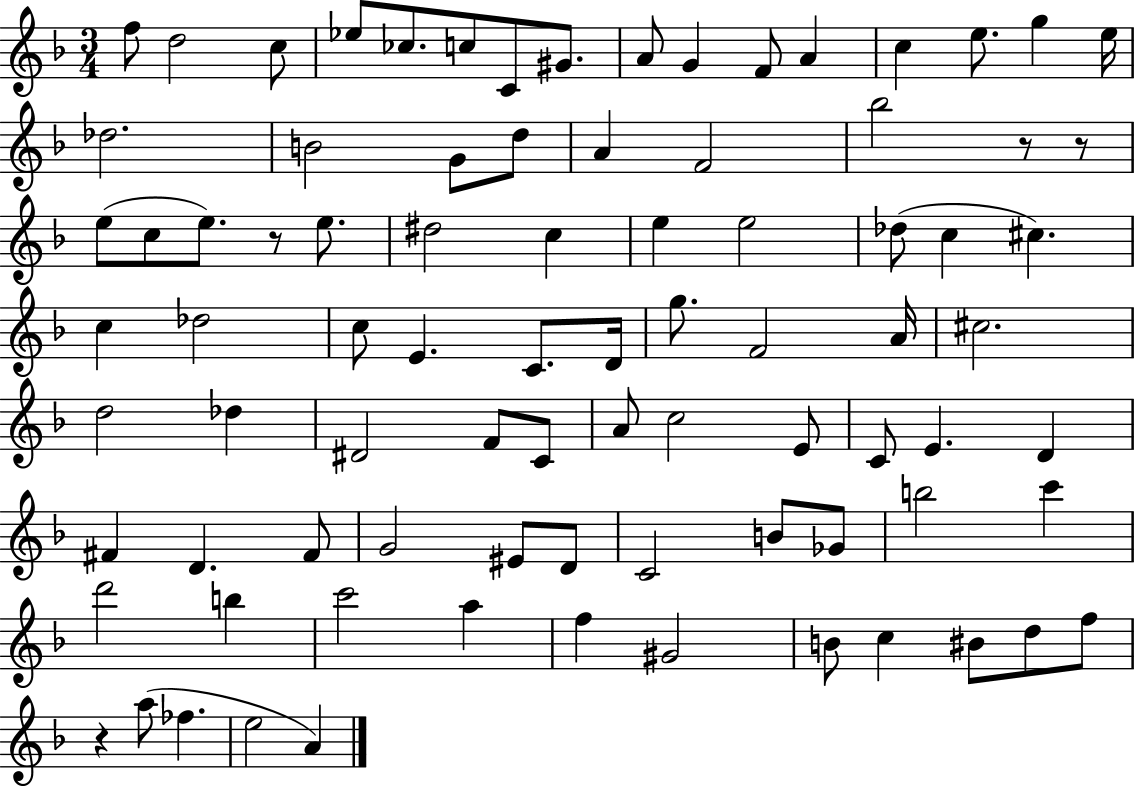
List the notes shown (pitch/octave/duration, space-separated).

F5/e D5/h C5/e Eb5/e Cb5/e. C5/e C4/e G#4/e. A4/e G4/q F4/e A4/q C5/q E5/e. G5/q E5/s Db5/h. B4/h G4/e D5/e A4/q F4/h Bb5/h R/e R/e E5/e C5/e E5/e. R/e E5/e. D#5/h C5/q E5/q E5/h Db5/e C5/q C#5/q. C5/q Db5/h C5/e E4/q. C4/e. D4/s G5/e. F4/h A4/s C#5/h. D5/h Db5/q D#4/h F4/e C4/e A4/e C5/h E4/e C4/e E4/q. D4/q F#4/q D4/q. F#4/e G4/h E#4/e D4/e C4/h B4/e Gb4/e B5/h C6/q D6/h B5/q C6/h A5/q F5/q G#4/h B4/e C5/q B#4/e D5/e F5/e R/q A5/e Fb5/q. E5/h A4/q